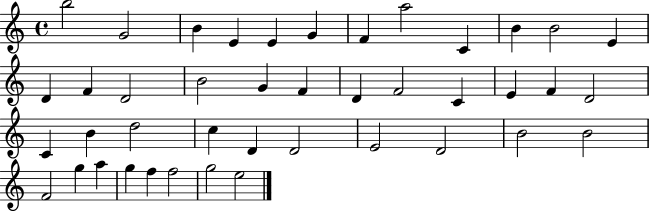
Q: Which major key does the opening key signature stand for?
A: C major